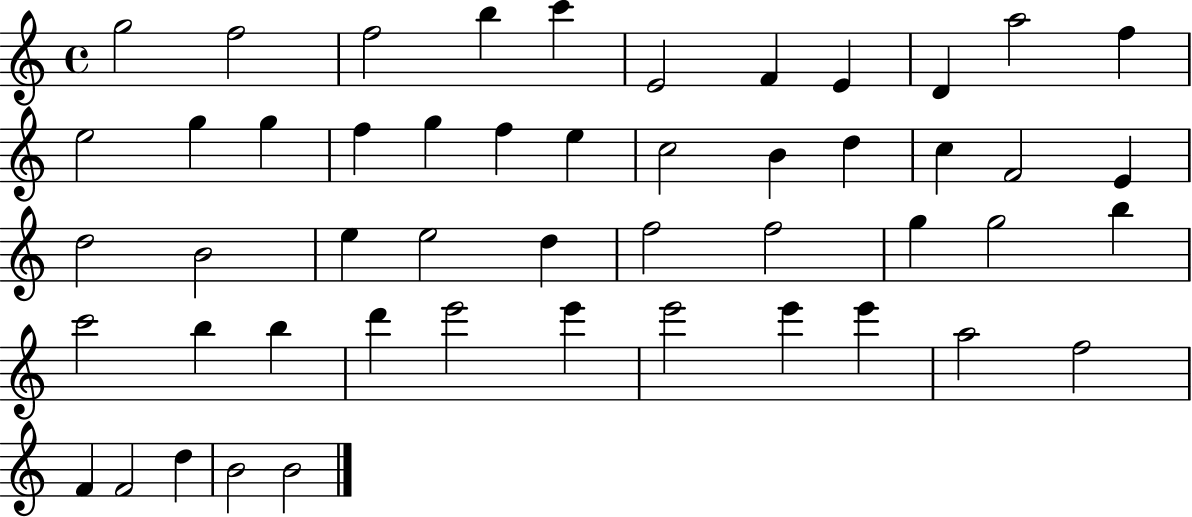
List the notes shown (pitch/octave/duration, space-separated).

G5/h F5/h F5/h B5/q C6/q E4/h F4/q E4/q D4/q A5/h F5/q E5/h G5/q G5/q F5/q G5/q F5/q E5/q C5/h B4/q D5/q C5/q F4/h E4/q D5/h B4/h E5/q E5/h D5/q F5/h F5/h G5/q G5/h B5/q C6/h B5/q B5/q D6/q E6/h E6/q E6/h E6/q E6/q A5/h F5/h F4/q F4/h D5/q B4/h B4/h